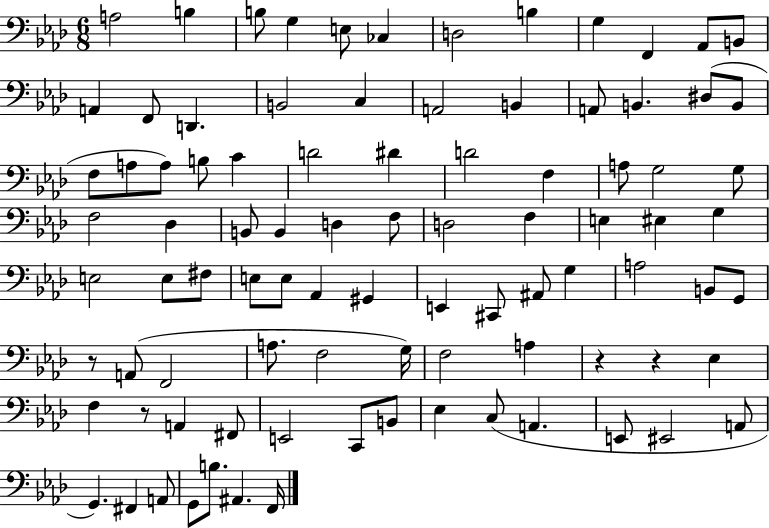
X:1
T:
M:6/8
L:1/8
K:Ab clef=bass
=A,4 =B,2 | =B, G,2 =E, _C,2 | =D,4 =B,2 | G,2 F,,2 A,, =B,, |
=A,,2 F,, =D,,3 | =B,,4 C,2 | =A,,4 =B,,2 | =A,, =B,,3 (^D, =B,, |
F, =A, =A,) =B, C2 | =D4 ^D2 | =D4 F,2 | =A, G,4 G, |
F,4 D,2 | =B,, =B,,2 =D,2 F, | =D,4 F,2 | =E,2 ^E,2 G,2 |
=E,4 =E, ^F, | =E, =E, A,,2 ^G,,2 | =E,,2 ^C,, ^A,, G,2 | =A,4 =B,, G,, |
z (=A,, F,,4 | =A,3/2 F,4 G,/2) | F,4 =A,2 | z2 z2 E,2 |
F,2 z =A,,2 ^F,, | =E,,4 C,, =B,, | E,2 (C, =A,,3 | =E,, ^E,,4 =A,, |
G,,3) ^F,,2 =A,, | G,, =B,3/2 ^A,,3 F,,/2 |]